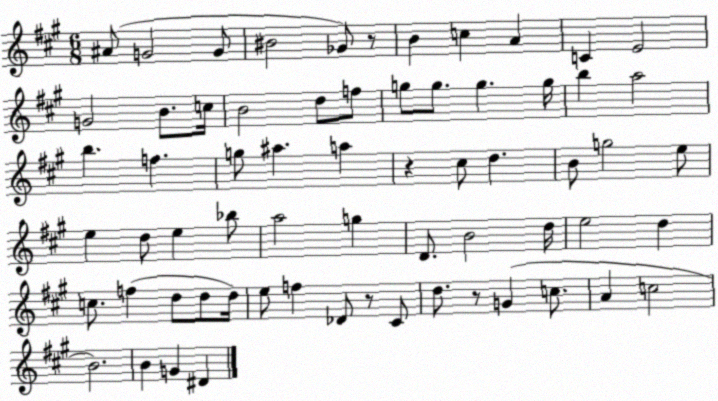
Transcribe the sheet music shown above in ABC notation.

X:1
T:
M:6/8
L:1/8
K:A
(^A =G4 =G | ^B4 _G) z | B2 =c2 A2 | =C2 E4 |
=G4 B3/2 =c/2 | B4 d =f | =g =g3/2 =g3 =g/2 | b2 a4 |
b3 =f3 | =g ^a3 =a2 | z2 c d3 | B =g4 e |
e2 d e2 _b | a4 =g2 | D3/2 B4 d/2 | e4 d2 |
=c3/2 (=f2 d d d/2) | e =f2 _D z C | d3/2 z (=G2 =c3/2 | A2 =c4 |
B6) | B2 =G2 ^D2 |]